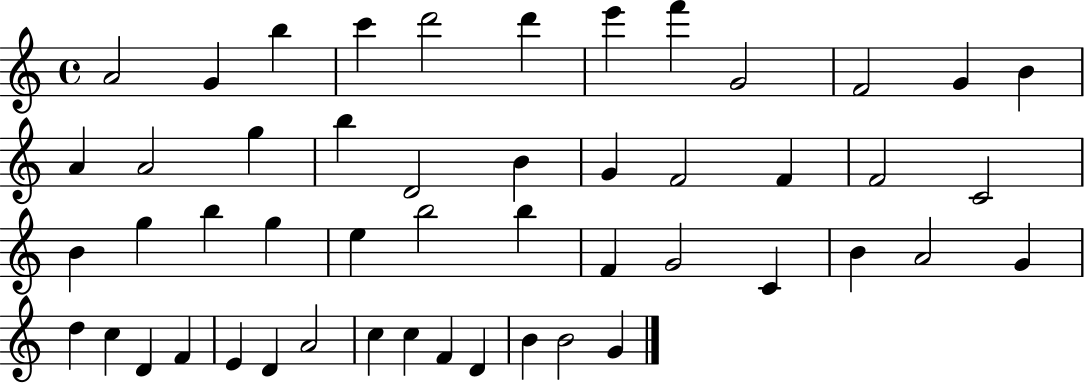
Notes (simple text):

A4/h G4/q B5/q C6/q D6/h D6/q E6/q F6/q G4/h F4/h G4/q B4/q A4/q A4/h G5/q B5/q D4/h B4/q G4/q F4/h F4/q F4/h C4/h B4/q G5/q B5/q G5/q E5/q B5/h B5/q F4/q G4/h C4/q B4/q A4/h G4/q D5/q C5/q D4/q F4/q E4/q D4/q A4/h C5/q C5/q F4/q D4/q B4/q B4/h G4/q